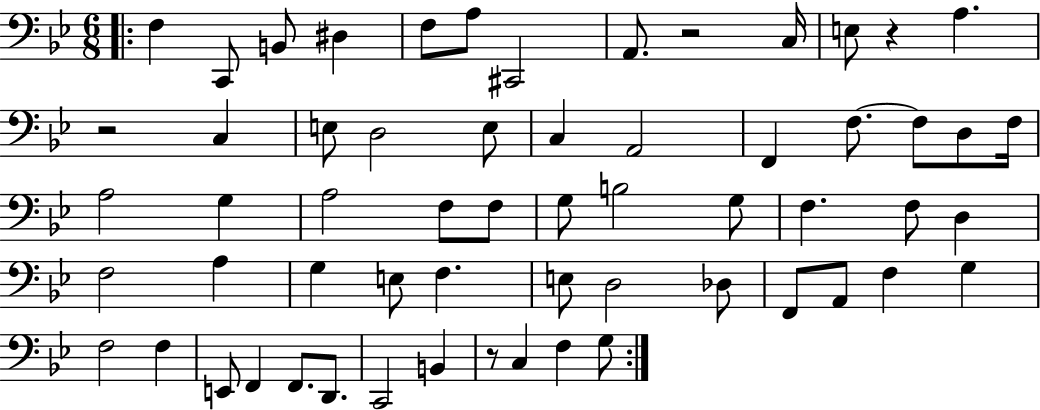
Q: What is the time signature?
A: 6/8